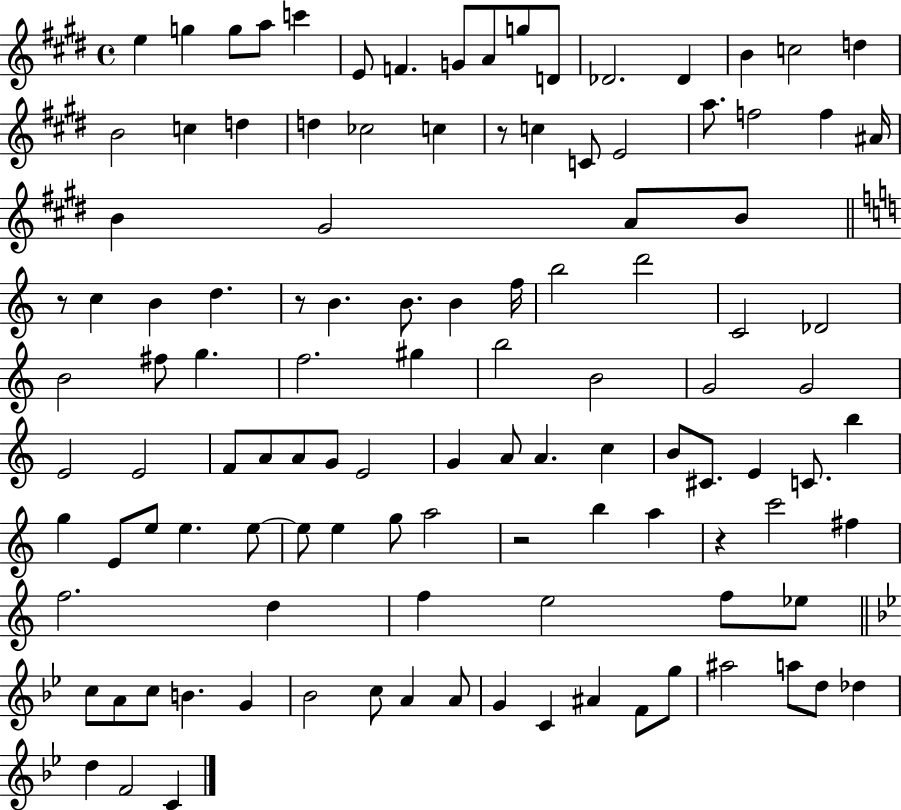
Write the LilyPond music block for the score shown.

{
  \clef treble
  \time 4/4
  \defaultTimeSignature
  \key e \major
  e''4 g''4 g''8 a''8 c'''4 | e'8 f'4. g'8 a'8 g''8 d'8 | des'2. des'4 | b'4 c''2 d''4 | \break b'2 c''4 d''4 | d''4 ces''2 c''4 | r8 c''4 c'8 e'2 | a''8. f''2 f''4 ais'16 | \break b'4 gis'2 a'8 b'8 | \bar "||" \break \key c \major r8 c''4 b'4 d''4. | r8 b'4. b'8. b'4 f''16 | b''2 d'''2 | c'2 des'2 | \break b'2 fis''8 g''4. | f''2. gis''4 | b''2 b'2 | g'2 g'2 | \break e'2 e'2 | f'8 a'8 a'8 g'8 e'2 | g'4 a'8 a'4. c''4 | b'8 cis'8. e'4 c'8. b''4 | \break g''4 e'8 e''8 e''4. e''8~ | e''8 e''4 g''8 a''2 | r2 b''4 a''4 | r4 c'''2 fis''4 | \break f''2. d''4 | f''4 e''2 f''8 ees''8 | \bar "||" \break \key g \minor c''8 a'8 c''8 b'4. g'4 | bes'2 c''8 a'4 a'8 | g'4 c'4 ais'4 f'8 g''8 | ais''2 a''8 d''8 des''4 | \break d''4 f'2 c'4 | \bar "|."
}